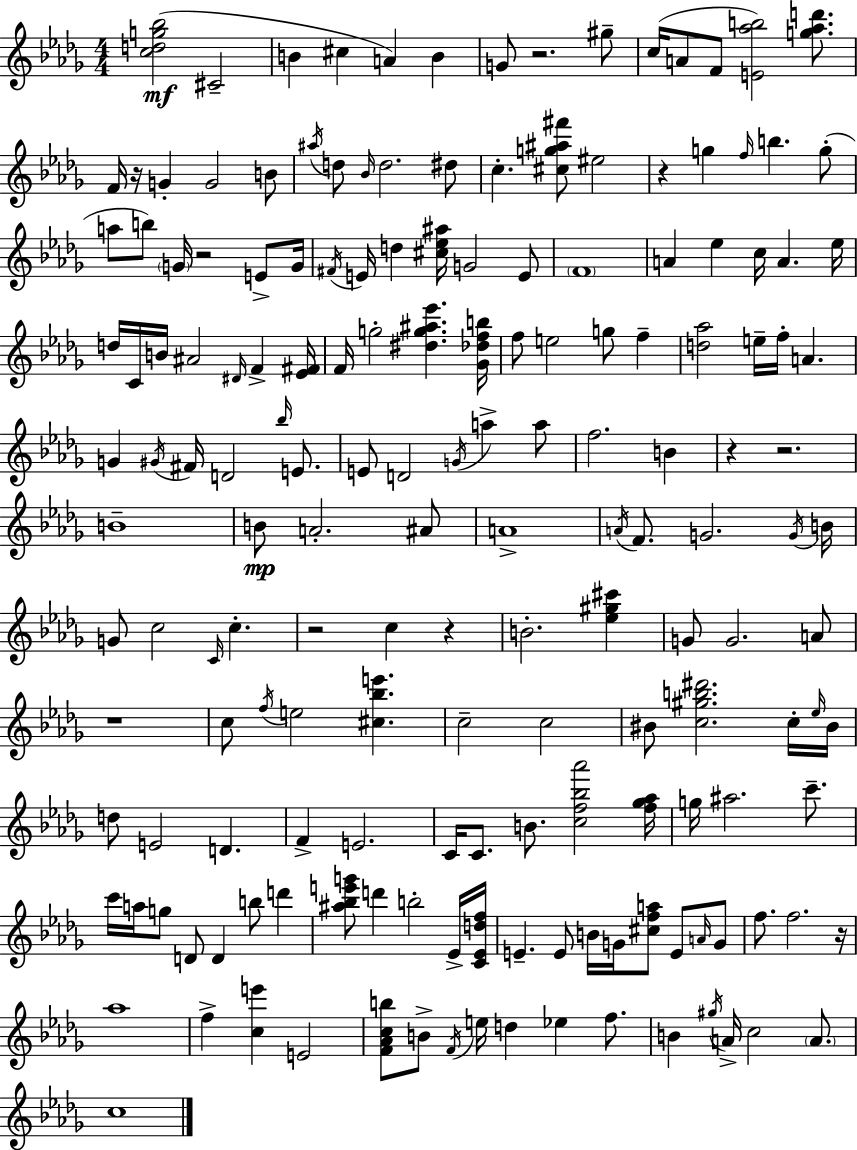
{
  \clef treble
  \numericTimeSignature
  \time 4/4
  \key bes \minor
  <c'' d'' g'' bes''>2(\mf cis'2-- | b'4 cis''4 a'4) b'4 | g'8 r2. gis''8-- | c''16( a'8 f'8 <e' aes'' b''>2) <g'' aes'' d'''>8. | \break f'16 r16 g'4-. g'2 b'8 | \acciaccatura { ais''16 } d''8 \grace { bes'16 } d''2. dis''8 | c''4.-. <cis'' g'' ais'' fis'''>8 eis''2 | r4 g''4 \grace { f''16 } b''4. g''8-.( | \break a''8 b''8) \parenthesize g'16 r2 e'8-> g'16 | \acciaccatura { fis'16 } e'16 d''4 <cis'' ees'' ais''>16 g'2 e'8 | \parenthesize f'1 | a'4 ees''4 c''16 a'4. ees''16 | \break d''16 c'16 b'16 ais'2 \grace { dis'16 } f'4-> <ees' fis'>16 | f'16 g''2-. <dis'' g'' ais'' ees'''>4. <ges' des'' f'' b''>16 | f''8 e''2 g''8 f''4-- | <d'' aes''>2 e''16-- f''16-. a'4. | \break g'4 \acciaccatura { gis'16 } fis'16 d'2 \grace { bes''16 } e'8. | e'8 d'2 \acciaccatura { g'16 } a''4-> a''8 | f''2. b'4 | r4 r2. | \break b'1-- | b'8\mp a'2.-. ais'8 | a'1-> | \acciaccatura { a'16 } f'8. g'2. \acciaccatura { g'16 } b'16 | \break g'8 c''2 \grace { c'16 } c''4.-. | r2 c''4 r4 | b'2.-. <ees'' gis'' cis'''>4 | g'8 g'2. a'8 | \break r1 | c''8 \acciaccatura { f''16 } e''2 <cis'' bes'' e'''>4. | c''2-- c''2 | bis'8 <c'' gis'' b'' dis'''>2. c''16-. \grace { ees''16 } bis'16 | \break d''8 e'2 d'4. | f'4-> e'2. | c'16 c'8. b'8. <c'' f'' bes'' aes'''>2 <f'' ges'' aes''>16 | g''16 ais''2. c'''8.-- | \break c'''16 a''16 g''8 d'8 d'4 b''8 d'''4 | <ais'' bes'' e''' g'''>8 d'''4 b''2-. ees'16-> <c' ees' d'' f''>16 | e'4.-- e'8 b'16 g'16 <cis'' f'' a''>8 e'8 \grace { a'16 } g'8 | f''8. f''2. r16 | \break aes''1 | f''4-> <c'' e'''>4 e'2 | <f' aes' c'' b''>8 b'8-> \acciaccatura { f'16 } e''16 d''4 ees''4 f''8. | b'4 \acciaccatura { gis''16 } a'16-> c''2 \parenthesize a'8. | \break c''1 | \bar "|."
}